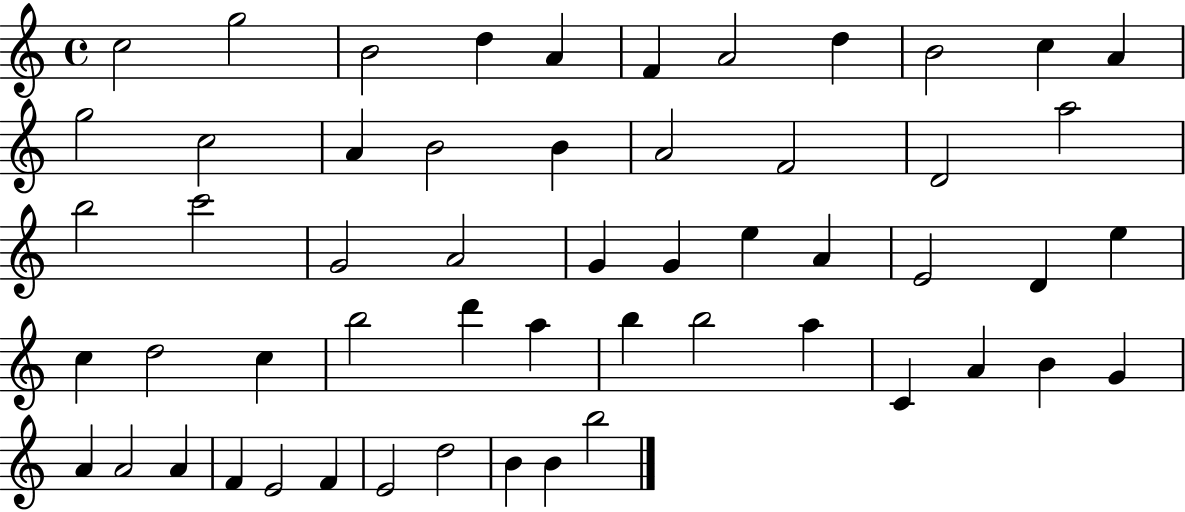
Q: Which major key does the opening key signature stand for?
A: C major